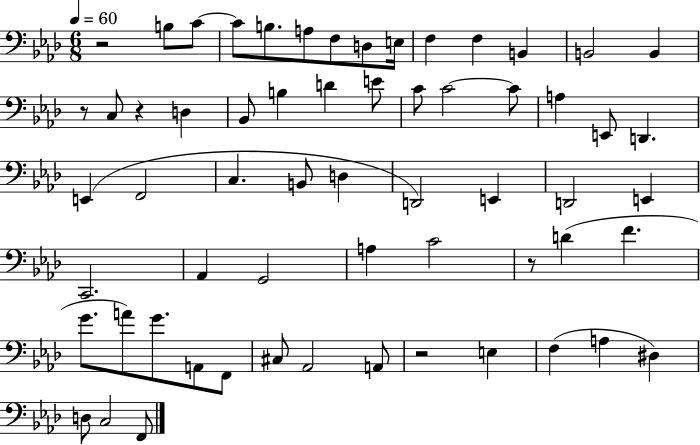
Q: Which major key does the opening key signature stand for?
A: Ab major